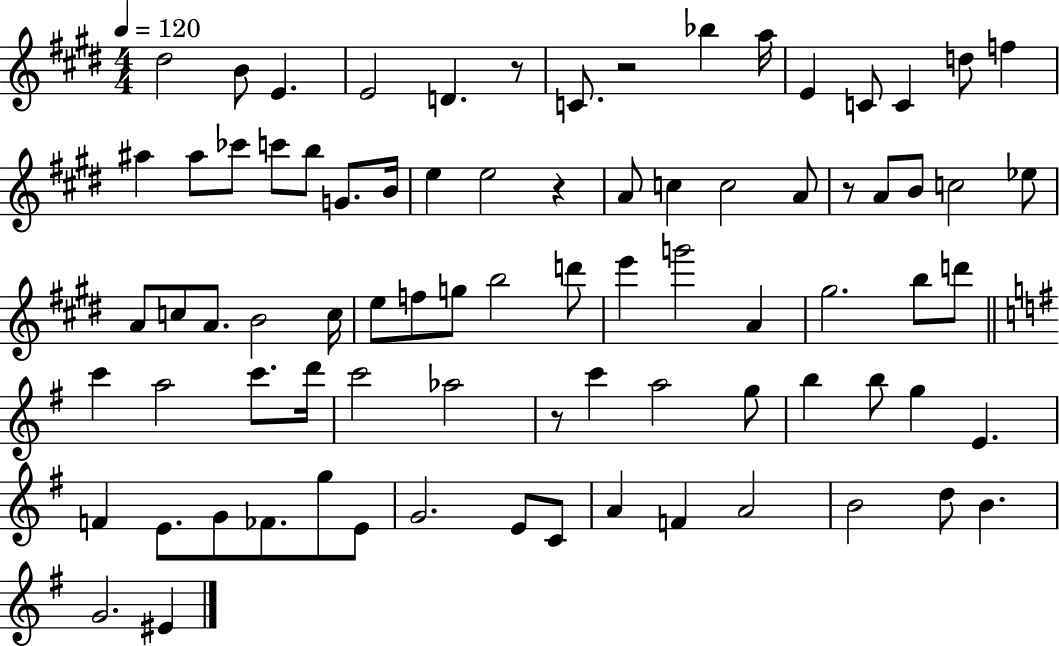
D#5/h B4/e E4/q. E4/h D4/q. R/e C4/e. R/h Bb5/q A5/s E4/q C4/e C4/q D5/e F5/q A#5/q A#5/e Cb6/e C6/e B5/e G4/e. B4/s E5/q E5/h R/q A4/e C5/q C5/h A4/e R/e A4/e B4/e C5/h Eb5/e A4/e C5/e A4/e. B4/h C5/s E5/e F5/e G5/e B5/h D6/e E6/q G6/h A4/q G#5/h. B5/e D6/e C6/q A5/h C6/e. D6/s C6/h Ab5/h R/e C6/q A5/h G5/e B5/q B5/e G5/q E4/q. F4/q E4/e. G4/e Fb4/e. G5/e E4/e G4/h. E4/e C4/e A4/q F4/q A4/h B4/h D5/e B4/q. G4/h. E#4/q